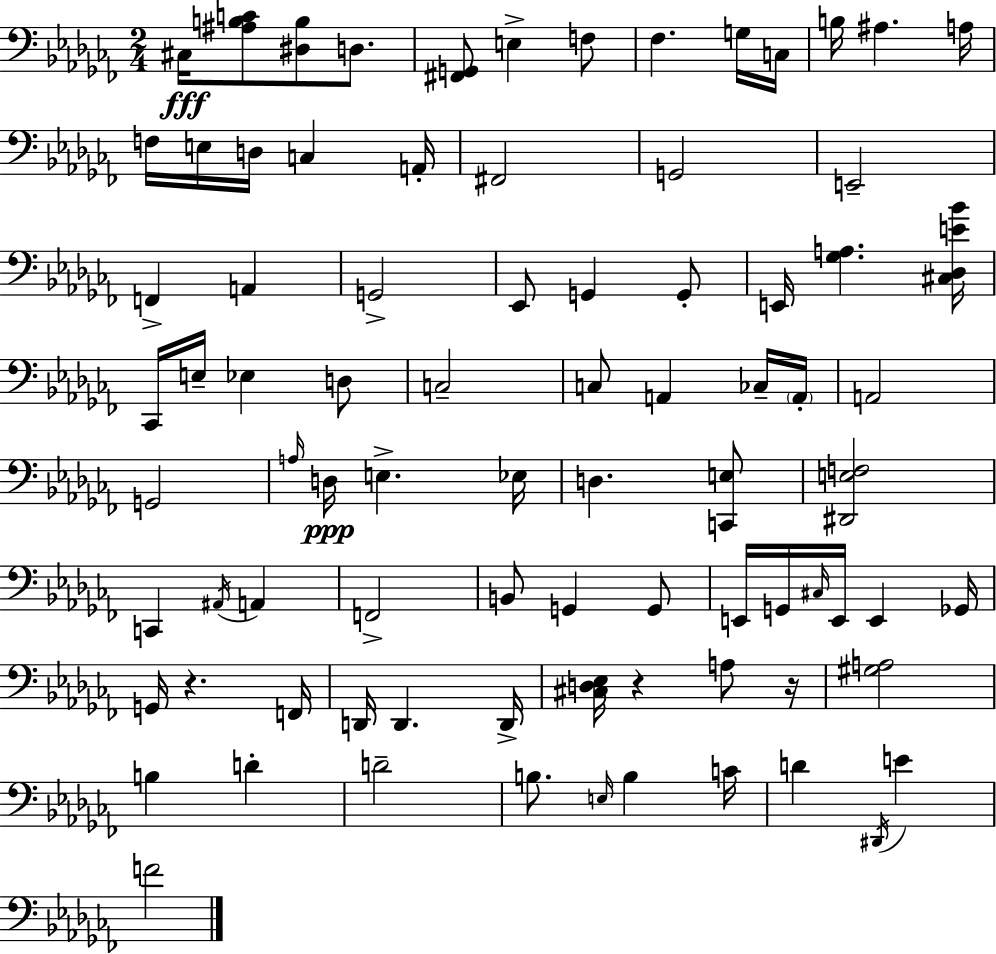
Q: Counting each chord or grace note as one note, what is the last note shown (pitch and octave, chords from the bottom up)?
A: F4